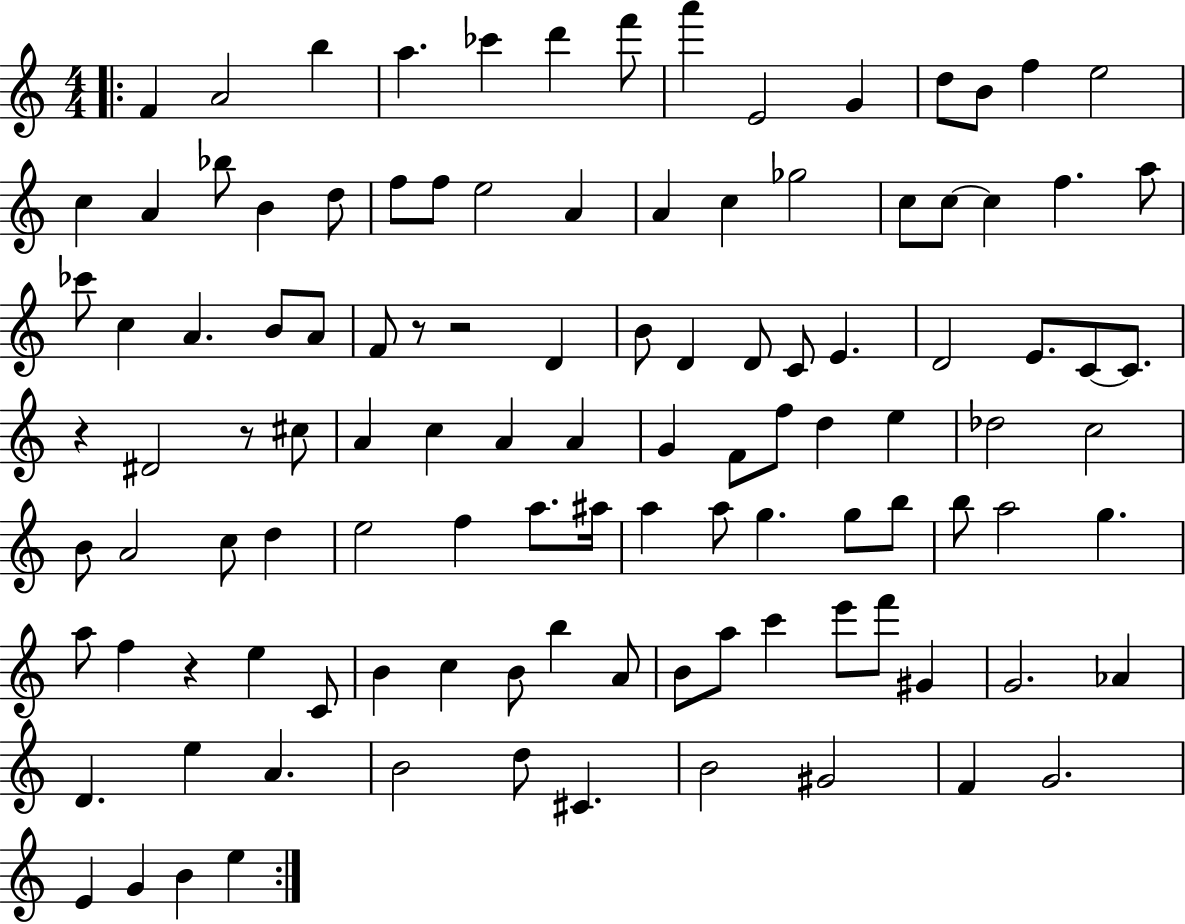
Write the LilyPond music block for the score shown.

{
  \clef treble
  \numericTimeSignature
  \time 4/4
  \key c \major
  \repeat volta 2 { \bar ".|:" f'4 a'2 b''4 | a''4. ces'''4 d'''4 f'''8 | a'''4 e'2 g'4 | d''8 b'8 f''4 e''2 | \break c''4 a'4 bes''8 b'4 d''8 | f''8 f''8 e''2 a'4 | a'4 c''4 ges''2 | c''8 c''8~ c''4 f''4. a''8 | \break ces'''8 c''4 a'4. b'8 a'8 | f'8 r8 r2 d'4 | b'8 d'4 d'8 c'8 e'4. | d'2 e'8. c'8~ c'8. | \break r4 dis'2 r8 cis''8 | a'4 c''4 a'4 a'4 | g'4 f'8 f''8 d''4 e''4 | des''2 c''2 | \break b'8 a'2 c''8 d''4 | e''2 f''4 a''8. ais''16 | a''4 a''8 g''4. g''8 b''8 | b''8 a''2 g''4. | \break a''8 f''4 r4 e''4 c'8 | b'4 c''4 b'8 b''4 a'8 | b'8 a''8 c'''4 e'''8 f'''8 gis'4 | g'2. aes'4 | \break d'4. e''4 a'4. | b'2 d''8 cis'4. | b'2 gis'2 | f'4 g'2. | \break e'4 g'4 b'4 e''4 | }
}